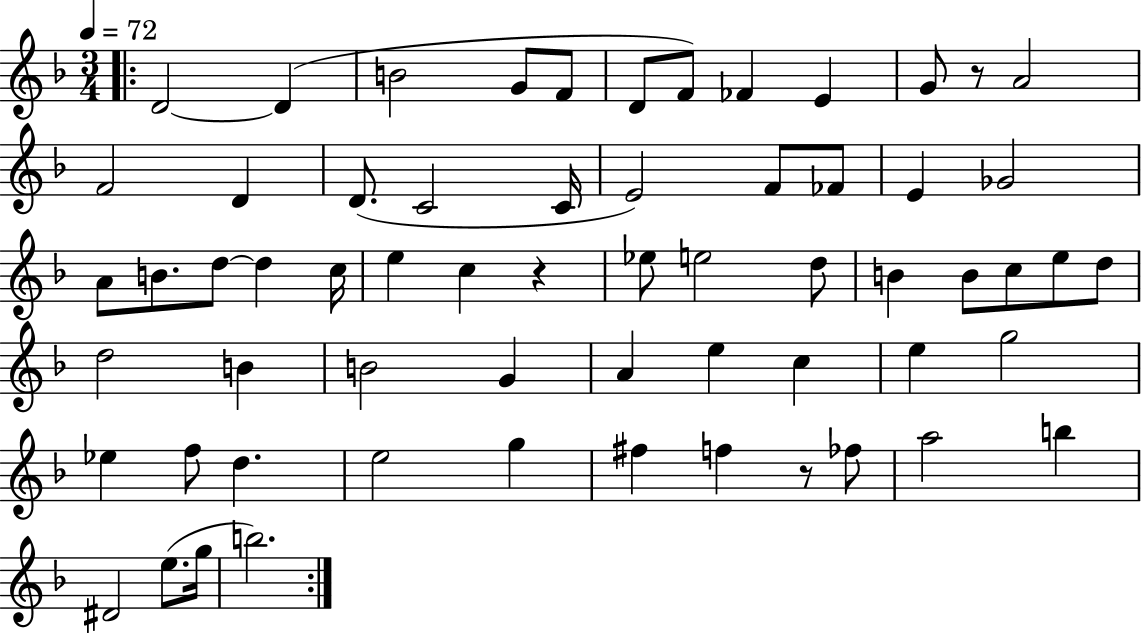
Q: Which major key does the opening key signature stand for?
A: F major